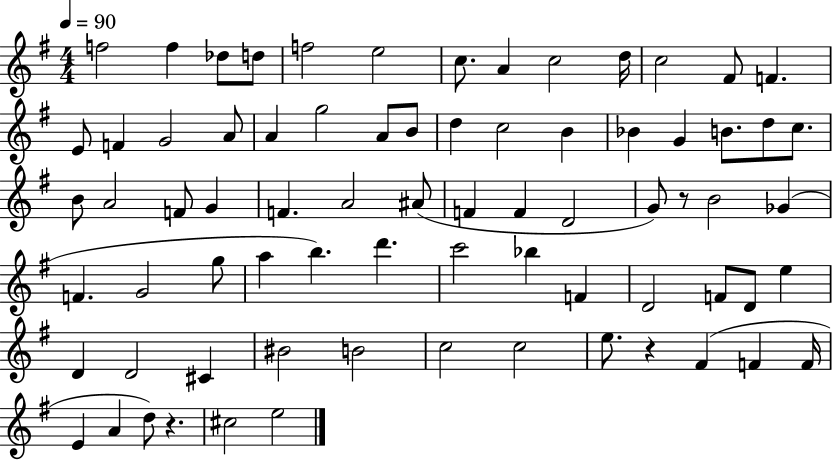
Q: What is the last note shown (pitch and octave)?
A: E5